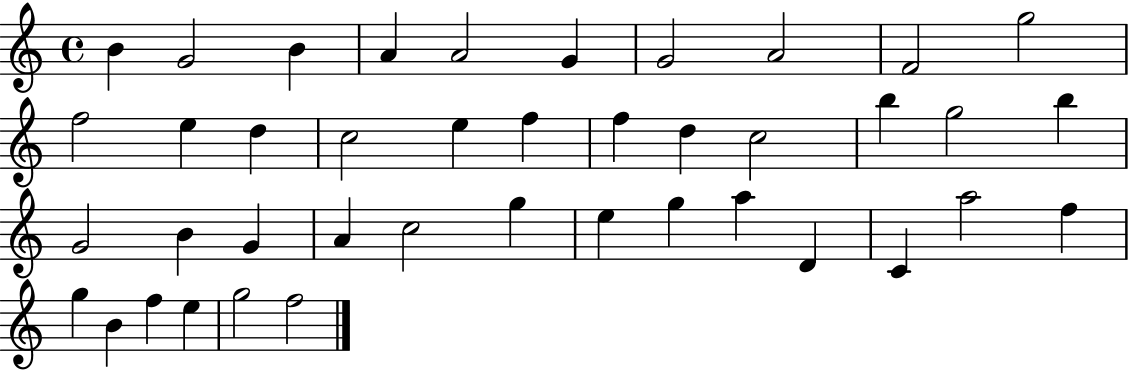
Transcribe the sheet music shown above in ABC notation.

X:1
T:
M:C
L:1/8
K:C
B2 G4 B2 | A2 A4 G2 | G4 A4 | F4 g4 |
f4 e2 d2 | c4 e2 f2 | f2 d2 c4 | b2 g4 b2 |
G4 B2 G2 | A2 c4 g2 | e2 g2 a2 D2 | C2 a4 f2 |
g2 B2 f2 e2 | g4 f4 |]